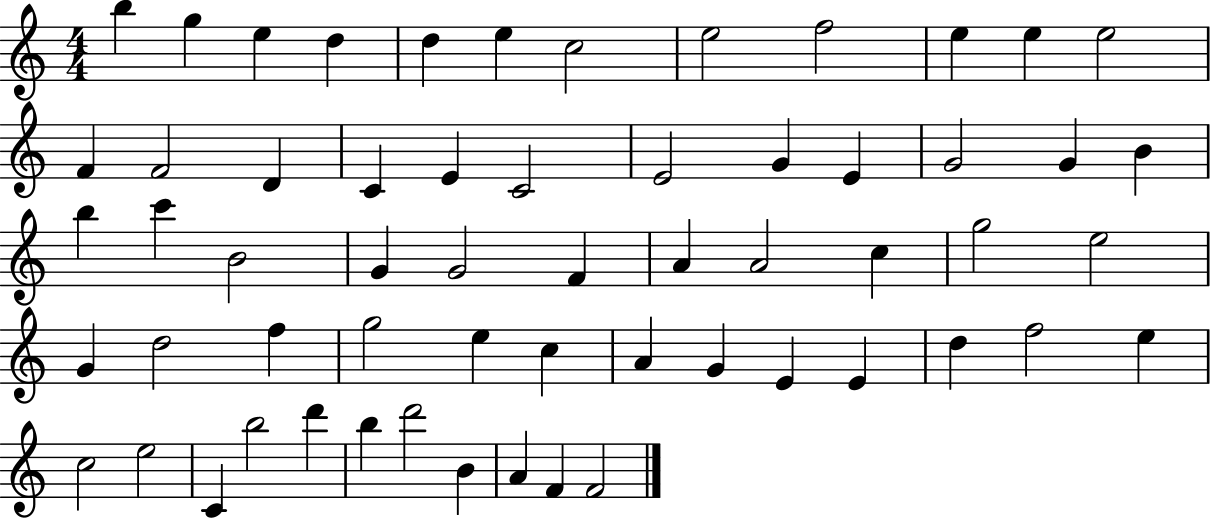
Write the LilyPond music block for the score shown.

{
  \clef treble
  \numericTimeSignature
  \time 4/4
  \key c \major
  b''4 g''4 e''4 d''4 | d''4 e''4 c''2 | e''2 f''2 | e''4 e''4 e''2 | \break f'4 f'2 d'4 | c'4 e'4 c'2 | e'2 g'4 e'4 | g'2 g'4 b'4 | \break b''4 c'''4 b'2 | g'4 g'2 f'4 | a'4 a'2 c''4 | g''2 e''2 | \break g'4 d''2 f''4 | g''2 e''4 c''4 | a'4 g'4 e'4 e'4 | d''4 f''2 e''4 | \break c''2 e''2 | c'4 b''2 d'''4 | b''4 d'''2 b'4 | a'4 f'4 f'2 | \break \bar "|."
}